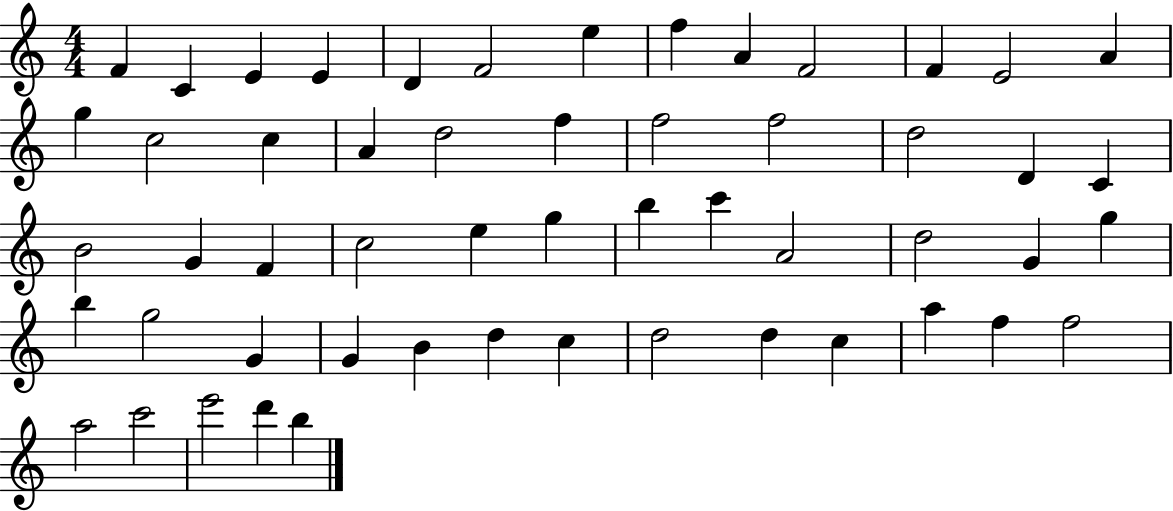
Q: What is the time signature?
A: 4/4